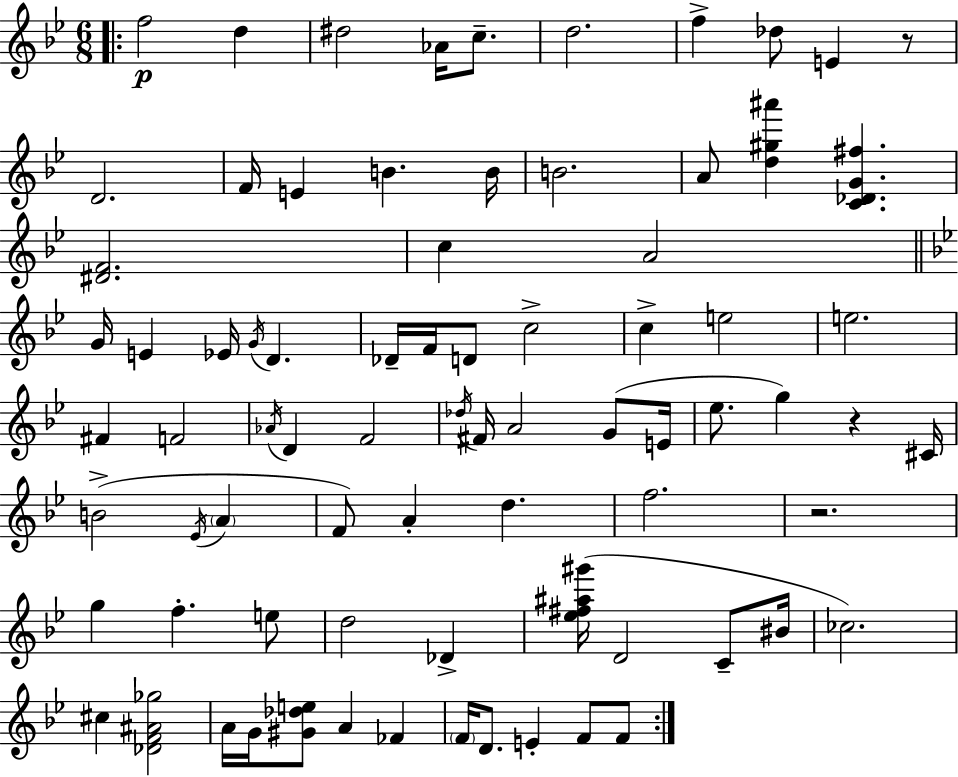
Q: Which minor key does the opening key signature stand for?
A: G minor